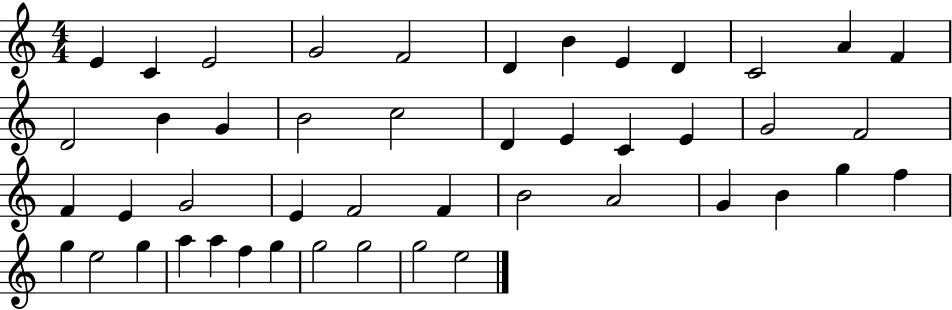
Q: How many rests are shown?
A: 0